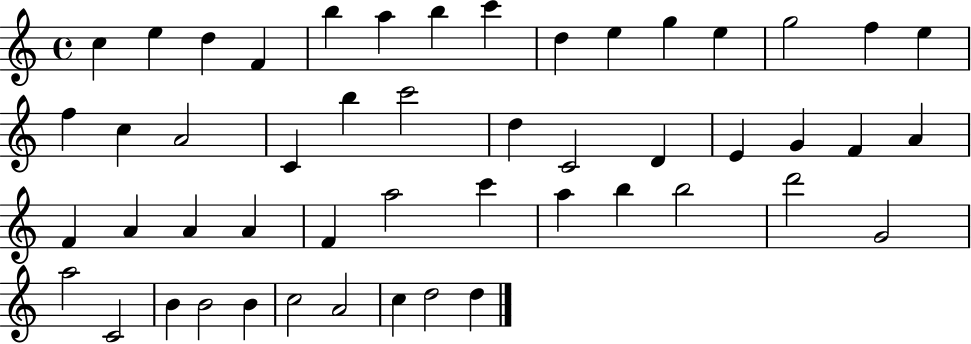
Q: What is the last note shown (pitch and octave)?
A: D5